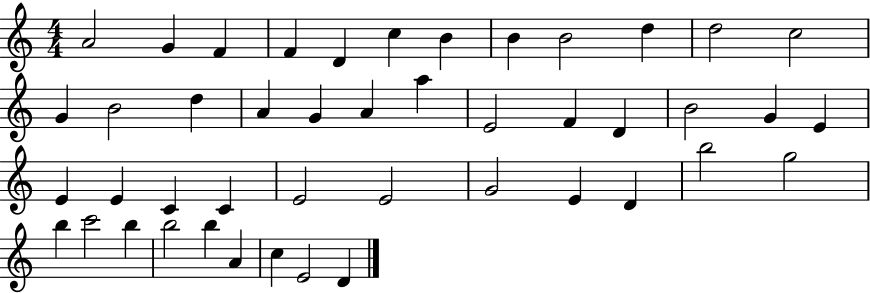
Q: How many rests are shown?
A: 0